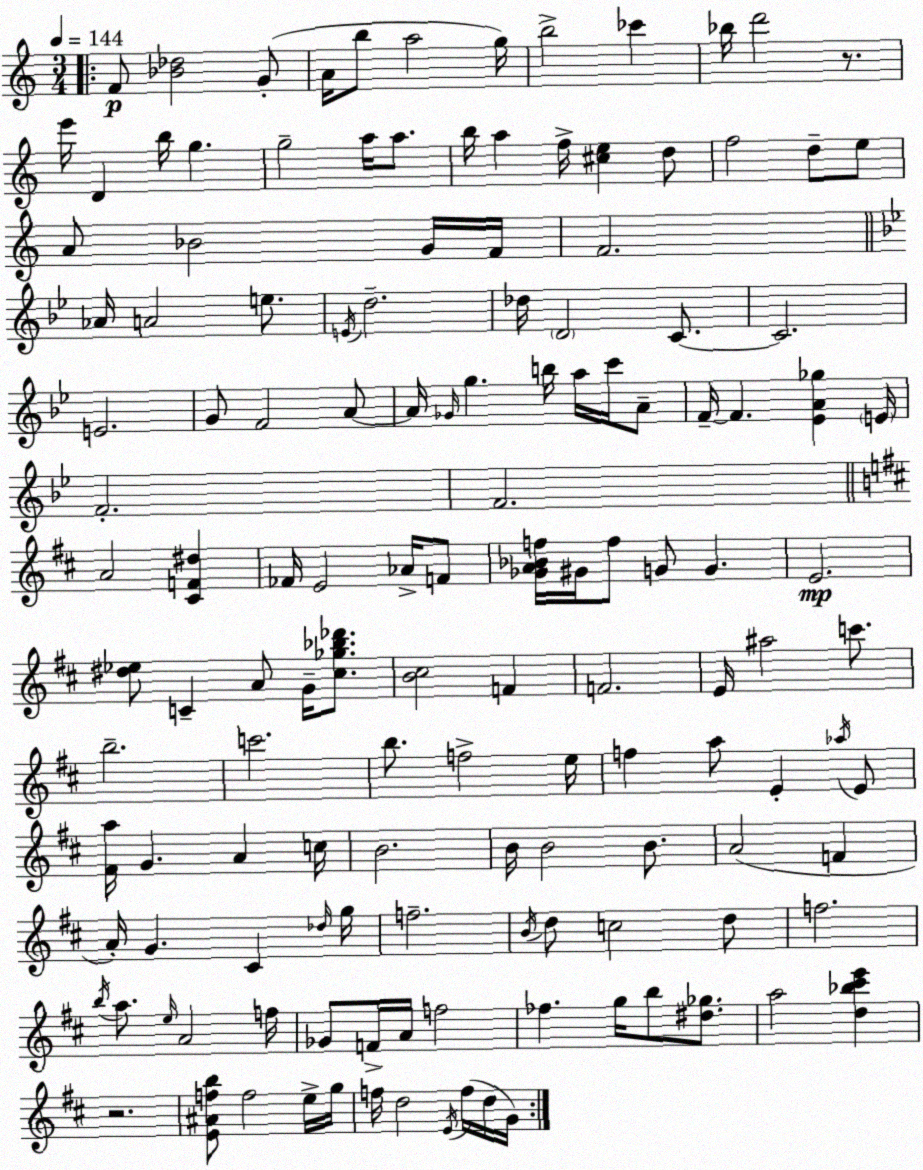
X:1
T:
M:3/4
L:1/8
Q:1/4=144
K:C
|: !p!F [_B_d]4 (.G | A/2 b a4 g/2) | !accent!b4 _c'2 | _b/2 d'4 z3/2 |
e'/2 D2 b/2 g3 | !tenuto!g4 a/2 a3/2 | b/2 a2 !accent!f/2 [^ce]2 d | f4 !tenuto!d e |
A _B4 G/2 F/2 | F6 ||
K:Gm
_A/2 =A4 =e3/2 | {/=E/2} !tenuto!d6 | _d/2 =D4 C3/2- | C6 |
=E6 | G F4 A- | A/2 {_G/2} =g3 =b/2 a/2 c'/2 !tenuto!A | !tenuto!F/2- F3 [EA_g]2 =E/2 |
.F6 | F6 ||
K:Bm
A4 [C=F^d]2 | _F/2 E4 !accent!_A/2 =F | [_GA_B=f]/2 ^G/2 =f =G =G3 | !mp!E6 |
[^d_e] !tenuto!=C2 A !tenuto!G/2 [^c_g_b_d']3/2 | [Bc]4 =F2 | =F6 | E/2 ^a4 =c'3/2 |
!tenuto!b6 | =c'6 | b3/2 !accent!=f4 e/2 | =f2 a .E2 {/_a/2} E |
[Fa]/2 G3 A2 =c/2 | B6 | B/2 B4 B3/2 | (A4 =F2 |
.A/2) G3 C2 {_d/2} g/2 | !tenuto!=f6 | {/B/2} d =c4 d | =f6 |
{/b/2} a3/2 {e/2} A4 =f/2 | _G !accent!=F/2 A/2 =f4 | _f3 g/2 b [^d_g]3/2 | a4 [d_bc'e']2 |
z6 | [E^A=fb] =f4 !accent!e/2 g/2 | =f/2 d4 {/E/2} (=f/2 d/2 G/2) :|